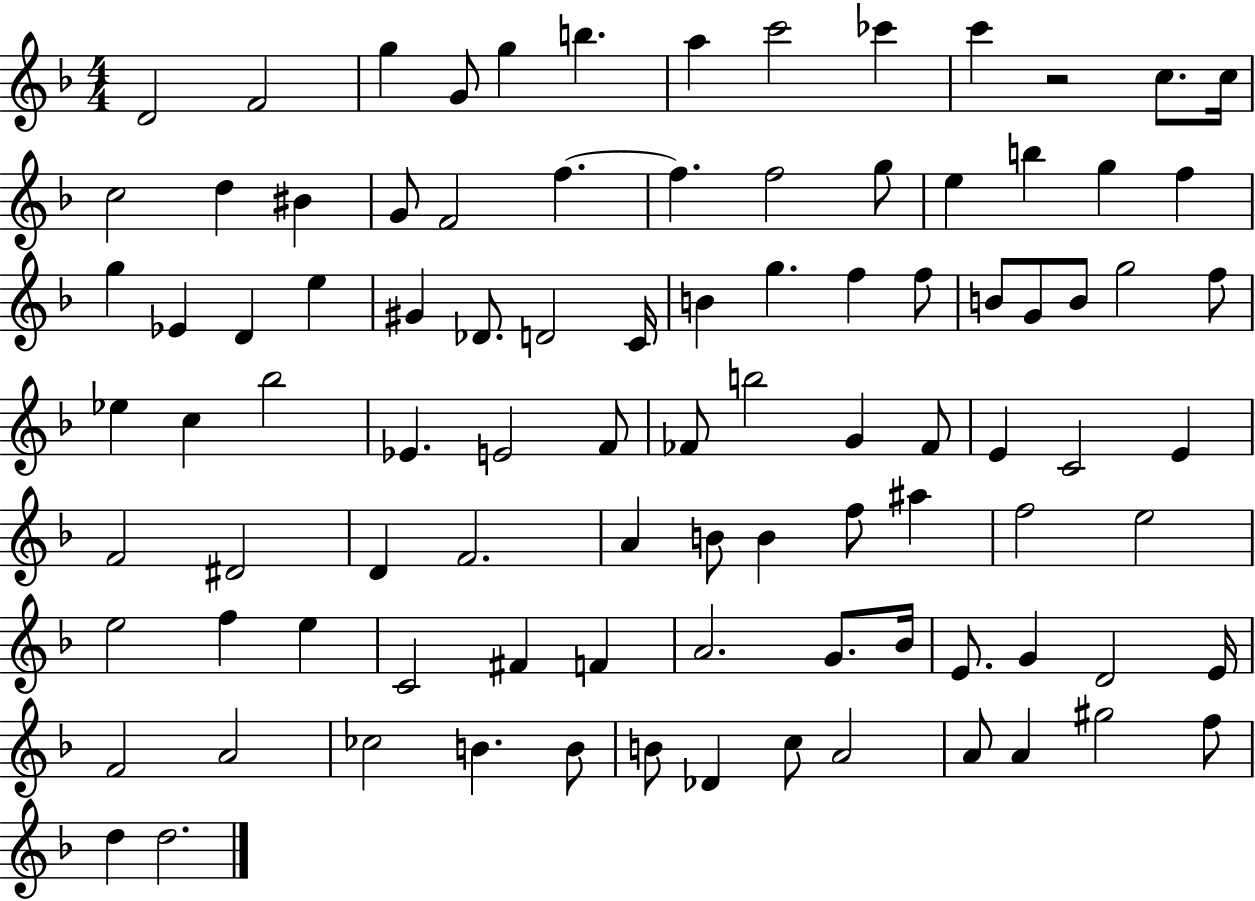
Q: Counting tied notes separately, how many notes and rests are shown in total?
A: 95